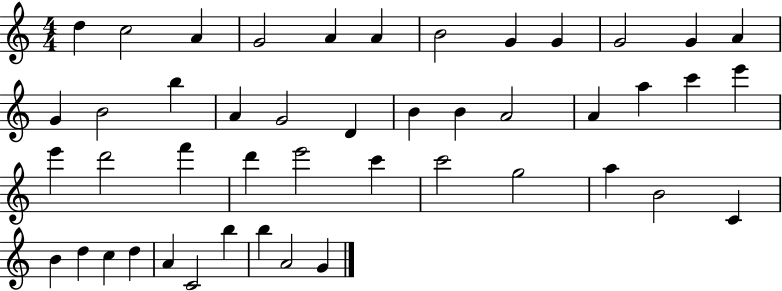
D5/q C5/h A4/q G4/h A4/q A4/q B4/h G4/q G4/q G4/h G4/q A4/q G4/q B4/h B5/q A4/q G4/h D4/q B4/q B4/q A4/h A4/q A5/q C6/q E6/q E6/q D6/h F6/q D6/q E6/h C6/q C6/h G5/h A5/q B4/h C4/q B4/q D5/q C5/q D5/q A4/q C4/h B5/q B5/q A4/h G4/q